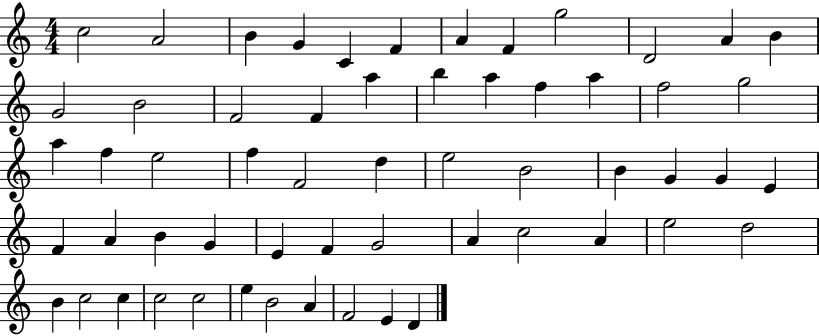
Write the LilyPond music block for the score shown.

{
  \clef treble
  \numericTimeSignature
  \time 4/4
  \key c \major
  c''2 a'2 | b'4 g'4 c'4 f'4 | a'4 f'4 g''2 | d'2 a'4 b'4 | \break g'2 b'2 | f'2 f'4 a''4 | b''4 a''4 f''4 a''4 | f''2 g''2 | \break a''4 f''4 e''2 | f''4 f'2 d''4 | e''2 b'2 | b'4 g'4 g'4 e'4 | \break f'4 a'4 b'4 g'4 | e'4 f'4 g'2 | a'4 c''2 a'4 | e''2 d''2 | \break b'4 c''2 c''4 | c''2 c''2 | e''4 b'2 a'4 | f'2 e'4 d'4 | \break \bar "|."
}